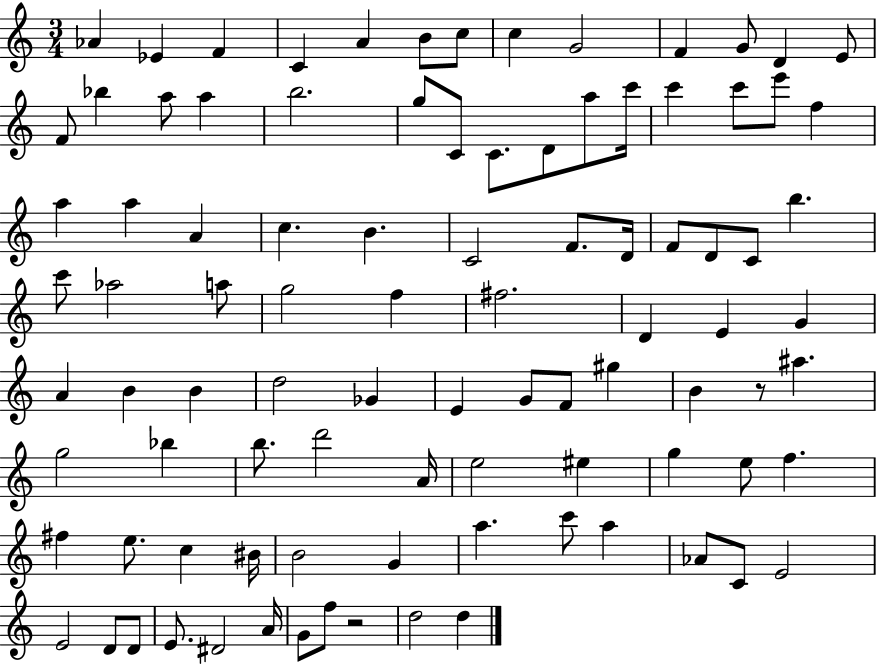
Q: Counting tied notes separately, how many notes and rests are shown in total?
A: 94